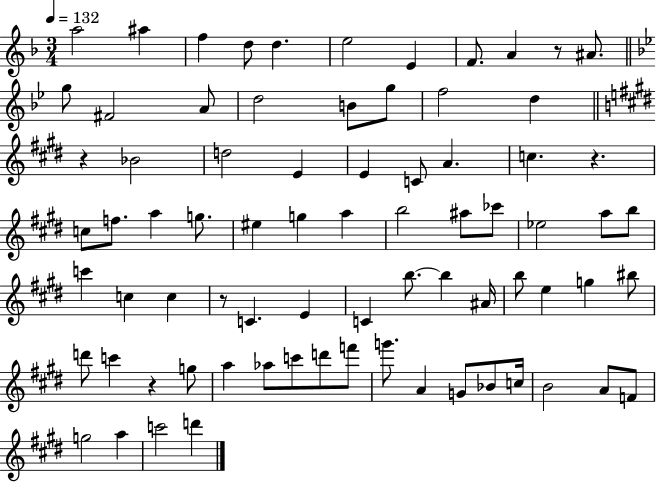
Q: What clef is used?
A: treble